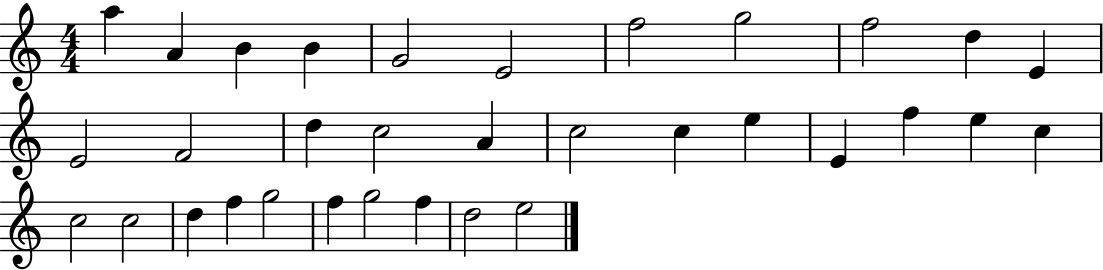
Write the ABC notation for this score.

X:1
T:
M:4/4
L:1/8
K:C
a2 A2 B2 B2 | G4 E4 | f4 g4 | f4 d2 E2 |
E4 F4 | d2 c4 A2 | c4 c2 e2 | E2 f2 e2 c2 |
c4 c4 | d2 f2 g4 | f2 g4 f2 | d4 e4 |]